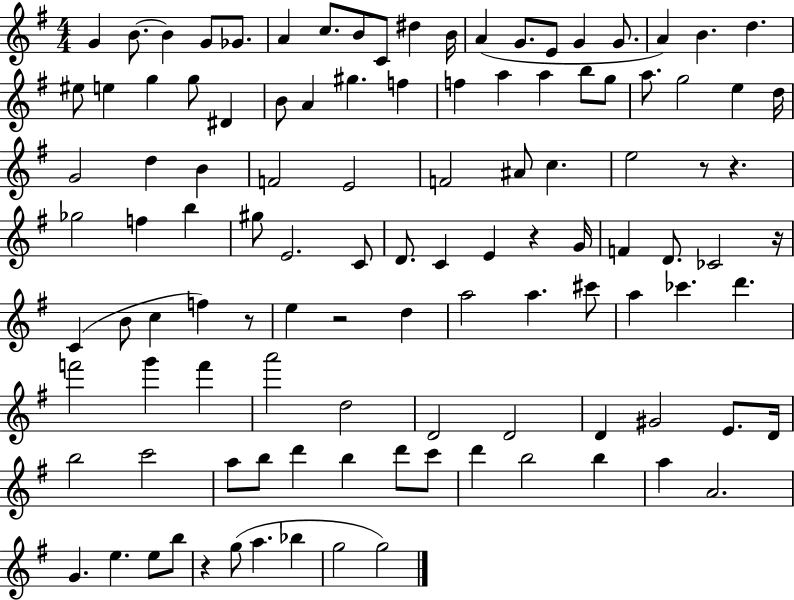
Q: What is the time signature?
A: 4/4